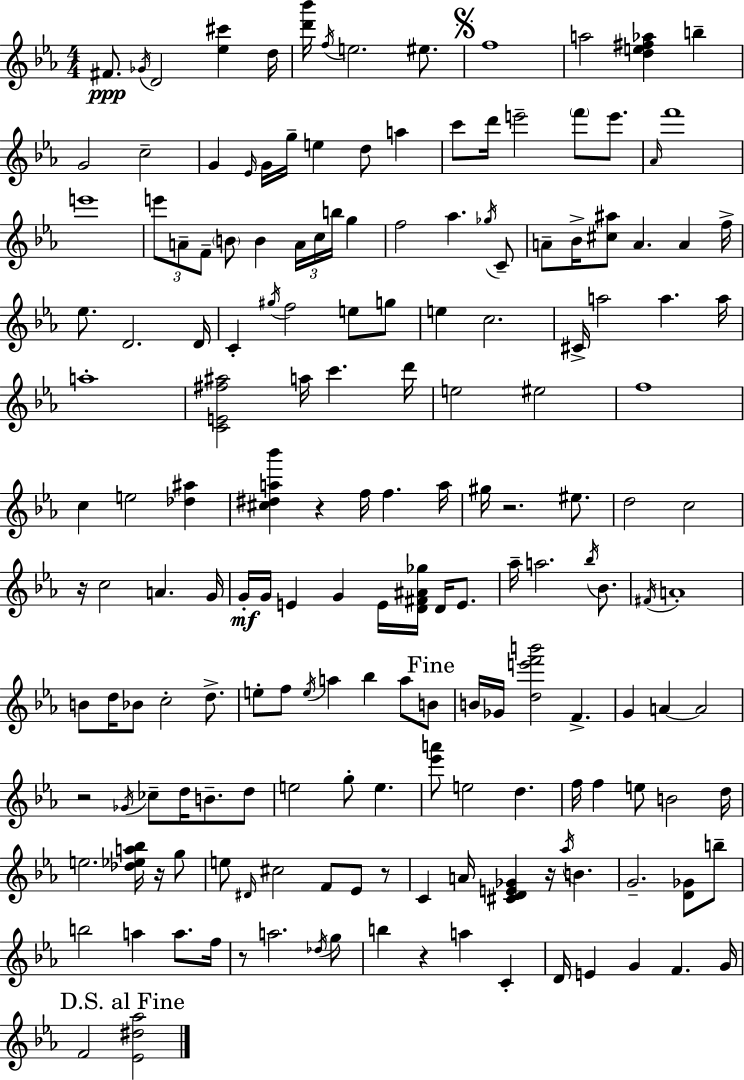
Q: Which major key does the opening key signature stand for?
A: Eb major